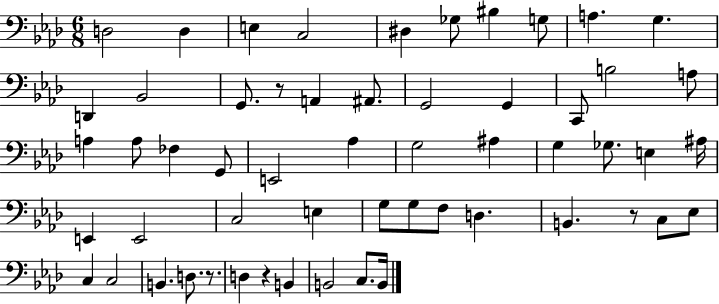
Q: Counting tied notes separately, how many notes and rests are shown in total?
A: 56